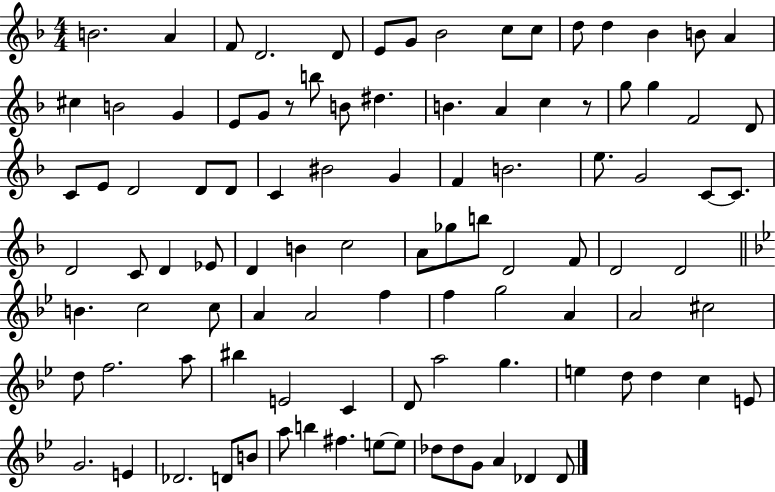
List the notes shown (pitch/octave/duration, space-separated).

B4/h. A4/q F4/e D4/h. D4/e E4/e G4/e Bb4/h C5/e C5/e D5/e D5/q Bb4/q B4/e A4/q C#5/q B4/h G4/q E4/e G4/e R/e B5/e B4/e D#5/q. B4/q. A4/q C5/q R/e G5/e G5/q F4/h D4/e C4/e E4/e D4/h D4/e D4/e C4/q B#4/h G4/q F4/q B4/h. E5/e. G4/h C4/e C4/e. D4/h C4/e D4/q Eb4/e D4/q B4/q C5/h A4/e Gb5/e B5/e D4/h F4/e D4/h D4/h B4/q. C5/h C5/e A4/q A4/h F5/q F5/q G5/h A4/q A4/h C#5/h D5/e F5/h. A5/e B#5/q E4/h C4/q D4/e A5/h G5/q. E5/q D5/e D5/q C5/q E4/e G4/h. E4/q Db4/h. D4/e B4/e A5/e B5/q F#5/q. E5/e E5/e Db5/e Db5/e G4/e A4/q Db4/q Db4/e